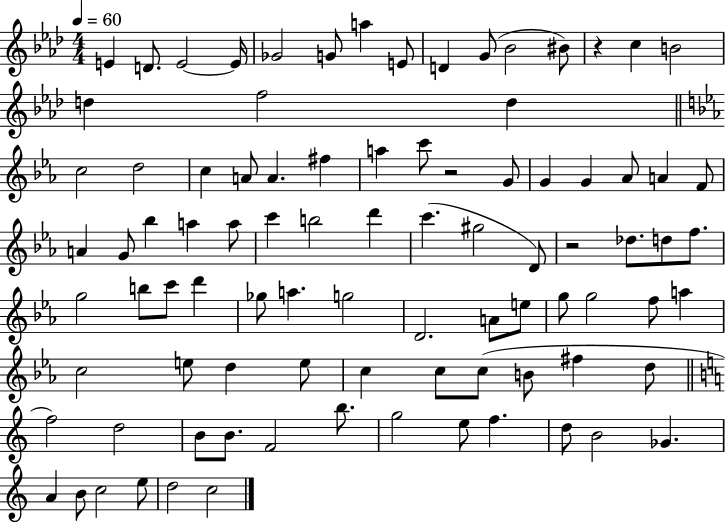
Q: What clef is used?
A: treble